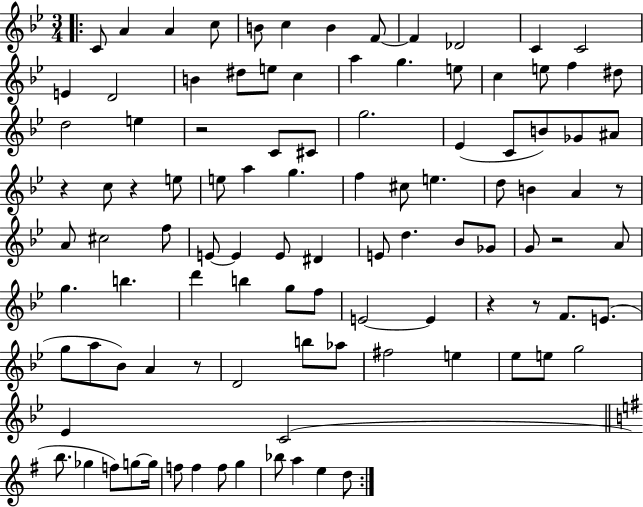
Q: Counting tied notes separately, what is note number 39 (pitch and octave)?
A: A5